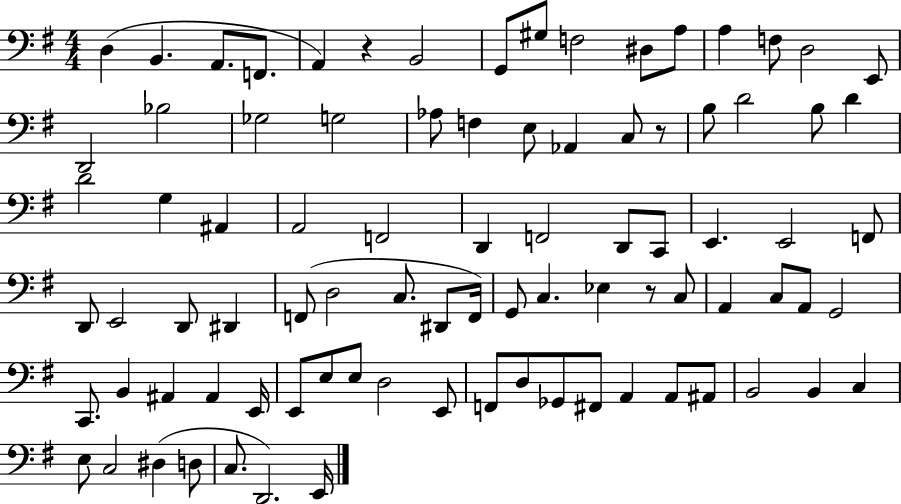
X:1
T:
M:4/4
L:1/8
K:G clef=bass
(D,2 B,,3 A,,3/2 =F,,3/2 | A,,2) z2 B,,4 | G,, ^G, =F,4 ^D, A, | A,2 =F, D,4 E,, |
D,,4 _B,4 | _G,4 =G,4 | _A, =F,2 E, _A,,2 C, z | B, D4 B, D2 |
D4 G,2 ^A,,2 | A,,4 =F,,4 | D,,2 =F,,4 D,, C,, | E,,3 E,,4 =F,, |
D,, E,,4 D,, ^D,,2 | (=F,, D,4 C,3/2 ^D,, =F,,/2) | G,, C,3 _E,2 z C, | A,,2 C, A,, G,,4 |
C,,3/2 B,,2 ^A,,2 ^A,,2 E,,/2 | E,, E, E, D,4 E,, | =F,, D, _G,, ^F,, A,,2 A,, ^A,, | B,,4 B,,2 C,2 |
E, C,4 (^D,2 =D, | C,3/2 D,,6) E,,/2 |]